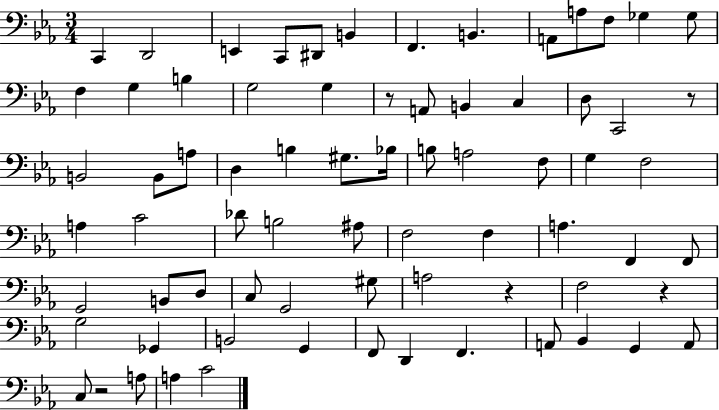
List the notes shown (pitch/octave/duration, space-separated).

C2/q D2/h E2/q C2/e D#2/e B2/q F2/q. B2/q. A2/e A3/e F3/e Gb3/q Gb3/e F3/q G3/q B3/q G3/h G3/q R/e A2/e B2/q C3/q D3/e C2/h R/e B2/h B2/e A3/e D3/q B3/q G#3/e. Bb3/s B3/e A3/h F3/e G3/q F3/h A3/q C4/h Db4/e B3/h A#3/e F3/h F3/q A3/q. F2/q F2/e G2/h B2/e D3/e C3/e G2/h G#3/e A3/h R/q F3/h R/q G3/h Gb2/q B2/h G2/q F2/e D2/q F2/q. A2/e Bb2/q G2/q A2/e C3/e R/h A3/e A3/q C4/h